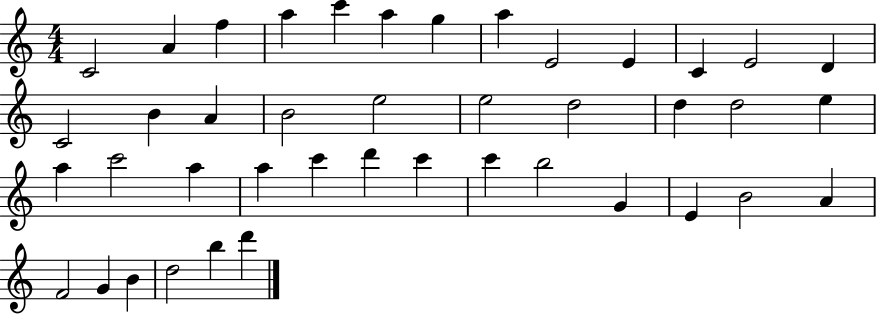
X:1
T:
M:4/4
L:1/8
K:C
C4 A2 f2 | a2 c'2 a2 g2 | a2 E4 E2 | C2 E4 D2 |
C4 B2 A2 | B4 e4 | e4 d4 | d2 d4 e2 |
a2 c'4 a2 | a2 c'2 d'2 c'2 | c'2 b4 G2 | E2 B4 A2 |
F4 G2 B2 | d4 b2 d'2 |]